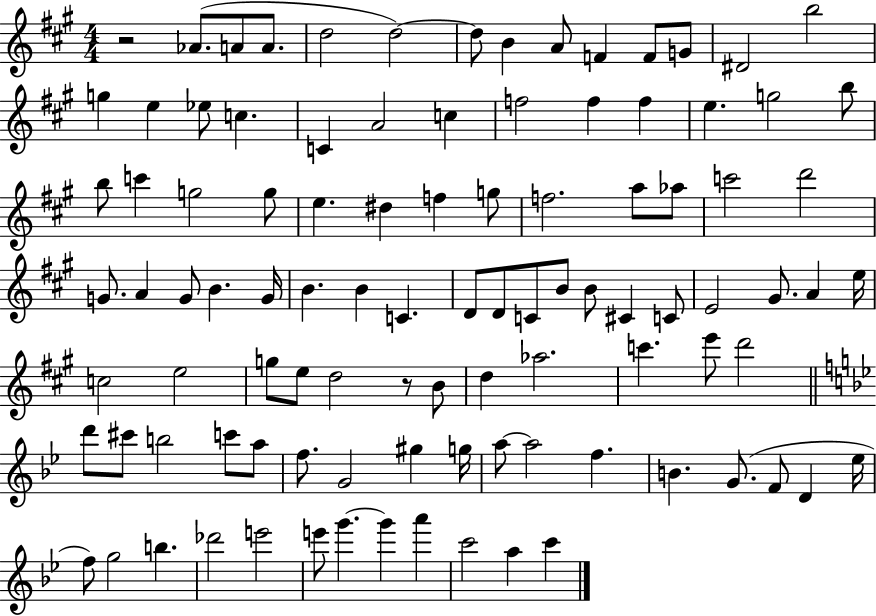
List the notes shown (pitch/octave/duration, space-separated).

R/h Ab4/e. A4/e A4/e. D5/h D5/h D5/e B4/q A4/e F4/q F4/e G4/e D#4/h B5/h G5/q E5/q Eb5/e C5/q. C4/q A4/h C5/q F5/h F5/q F5/q E5/q. G5/h B5/e B5/e C6/q G5/h G5/e E5/q. D#5/q F5/q G5/e F5/h. A5/e Ab5/e C6/h D6/h G4/e. A4/q G4/e B4/q. G4/s B4/q. B4/q C4/q. D4/e D4/e C4/e B4/e B4/e C#4/q C4/e E4/h G#4/e. A4/q E5/s C5/h E5/h G5/e E5/e D5/h R/e B4/e D5/q Ab5/h. C6/q. E6/e D6/h D6/e C#6/e B5/h C6/e A5/e F5/e. G4/h G#5/q G5/s A5/e A5/h F5/q. B4/q. G4/e. F4/e D4/q Eb5/s F5/e G5/h B5/q. Db6/h E6/h E6/e G6/q. G6/q A6/q C6/h A5/q C6/q